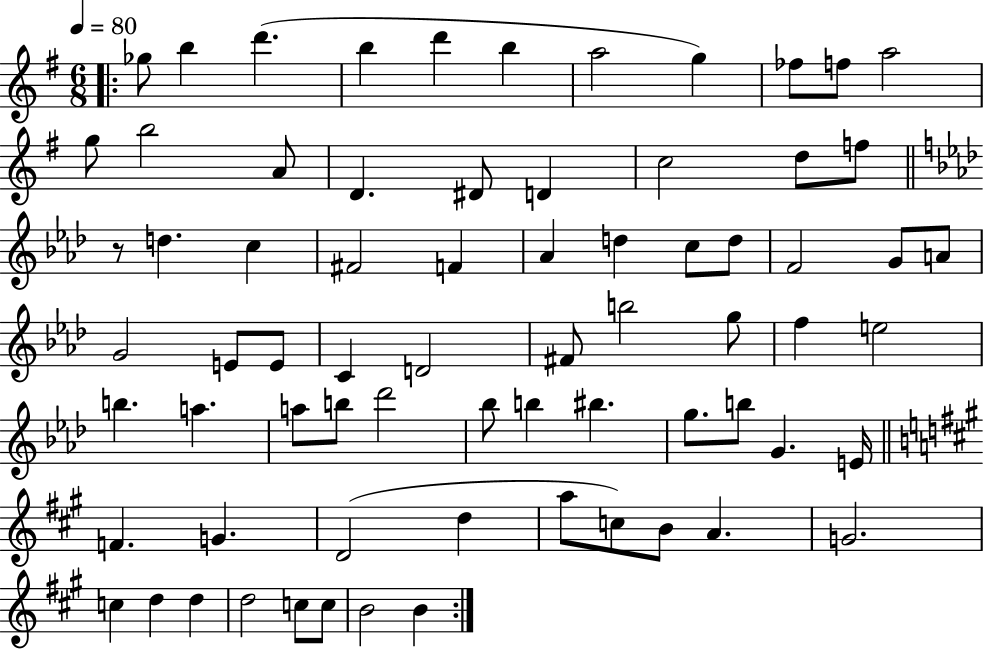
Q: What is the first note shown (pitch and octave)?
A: Gb5